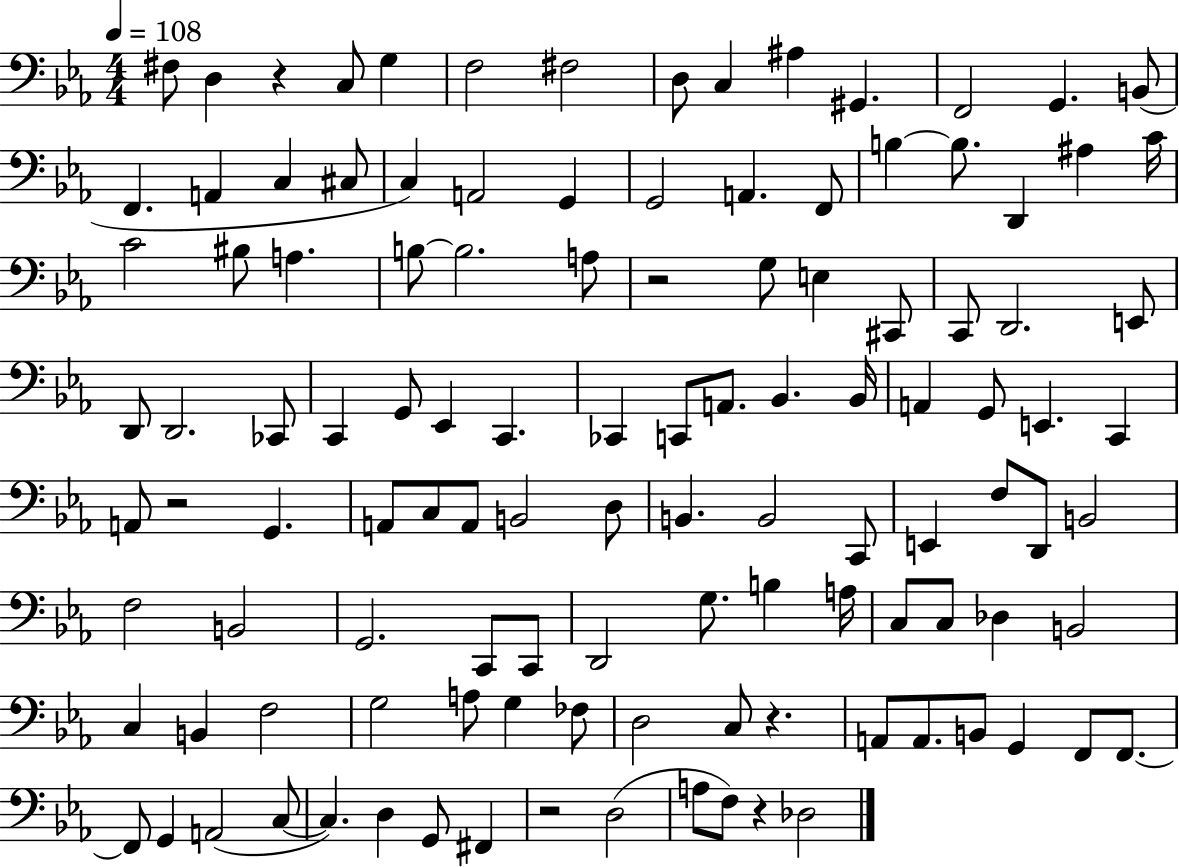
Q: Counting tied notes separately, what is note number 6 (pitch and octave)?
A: F#3